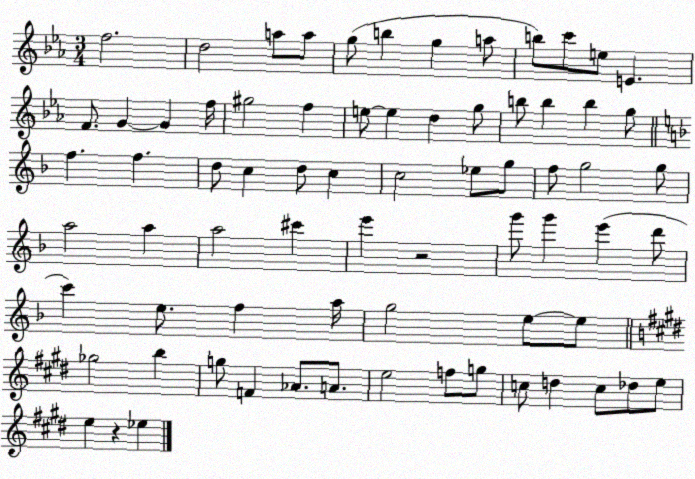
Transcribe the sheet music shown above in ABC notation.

X:1
T:
M:3/4
L:1/8
K:Eb
f6 | d4 =a =a | (g =b2 g2 =a | =b) c' =e =E3 |
F3/2 G2- G2 f/2 | ^g4 f2 | =e- =e2 d2 g | =b =b2 =b2 g ||
K:F
f3 f3 | d c2 d c2 | c4 _e g | f g4 g |
a4 a2 | a4 ^c'2 | e'2 z4 | g' g'2 (e'2 d' |
c'2) e3/2 f2 a/2 | g4 e- e ||
K:E
_g4 b2 | =g =F2 _A3/2 =A3/2 | e4 =f =g | =c =d2 =c _d e |
e2 z2 _e2 |]